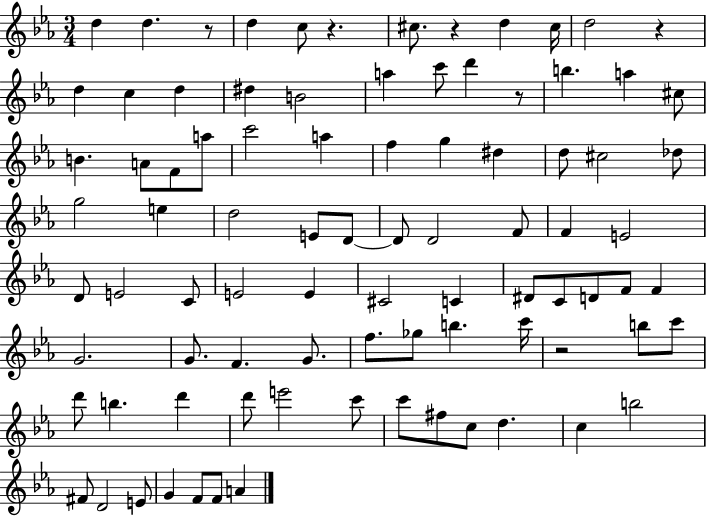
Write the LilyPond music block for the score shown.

{
  \clef treble
  \numericTimeSignature
  \time 3/4
  \key ees \major
  d''4 d''4. r8 | d''4 c''8 r4. | cis''8. r4 d''4 cis''16 | d''2 r4 | \break d''4 c''4 d''4 | dis''4 b'2 | a''4 c'''8 d'''4 r8 | b''4. a''4 cis''8 | \break b'4. a'8 f'8 a''8 | c'''2 a''4 | f''4 g''4 dis''4 | d''8 cis''2 des''8 | \break g''2 e''4 | d''2 e'8 d'8~ | d'8 d'2 f'8 | f'4 e'2 | \break d'8 e'2 c'8 | e'2 e'4 | cis'2 c'4 | dis'8 c'8 d'8 f'8 f'4 | \break g'2. | g'8. f'4. g'8. | f''8. ges''8 b''4. c'''16 | r2 b''8 c'''8 | \break d'''8 b''4. d'''4 | d'''8 e'''2 c'''8 | c'''8 fis''8 c''8 d''4. | c''4 b''2 | \break fis'8 d'2 e'8 | g'4 f'8 f'8 a'4 | \bar "|."
}